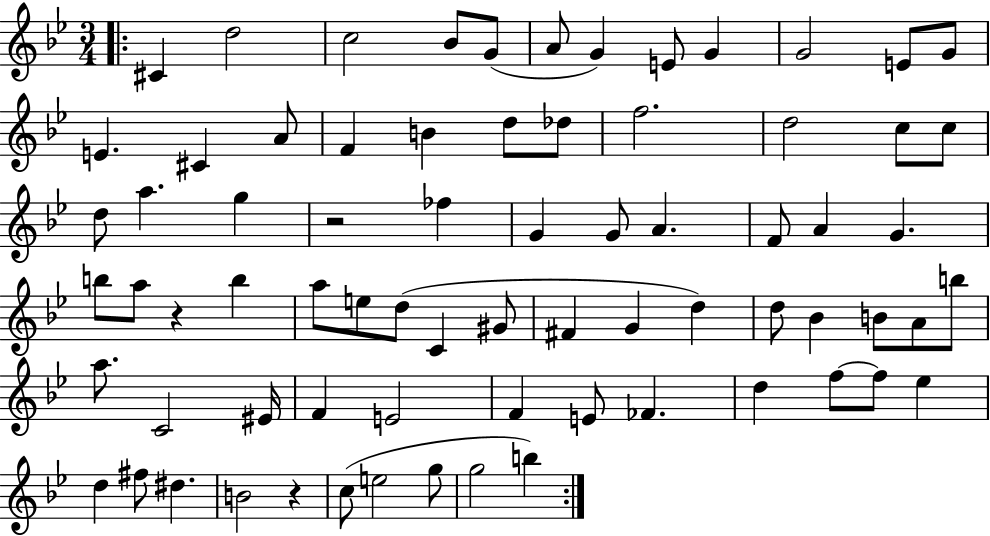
C#4/q D5/h C5/h Bb4/e G4/e A4/e G4/q E4/e G4/q G4/h E4/e G4/e E4/q. C#4/q A4/e F4/q B4/q D5/e Db5/e F5/h. D5/h C5/e C5/e D5/e A5/q. G5/q R/h Fb5/q G4/q G4/e A4/q. F4/e A4/q G4/q. B5/e A5/e R/q B5/q A5/e E5/e D5/e C4/q G#4/e F#4/q G4/q D5/q D5/e Bb4/q B4/e A4/e B5/e A5/e. C4/h E#4/s F4/q E4/h F4/q E4/e Fb4/q. D5/q F5/e F5/e Eb5/q D5/q F#5/e D#5/q. B4/h R/q C5/e E5/h G5/e G5/h B5/q